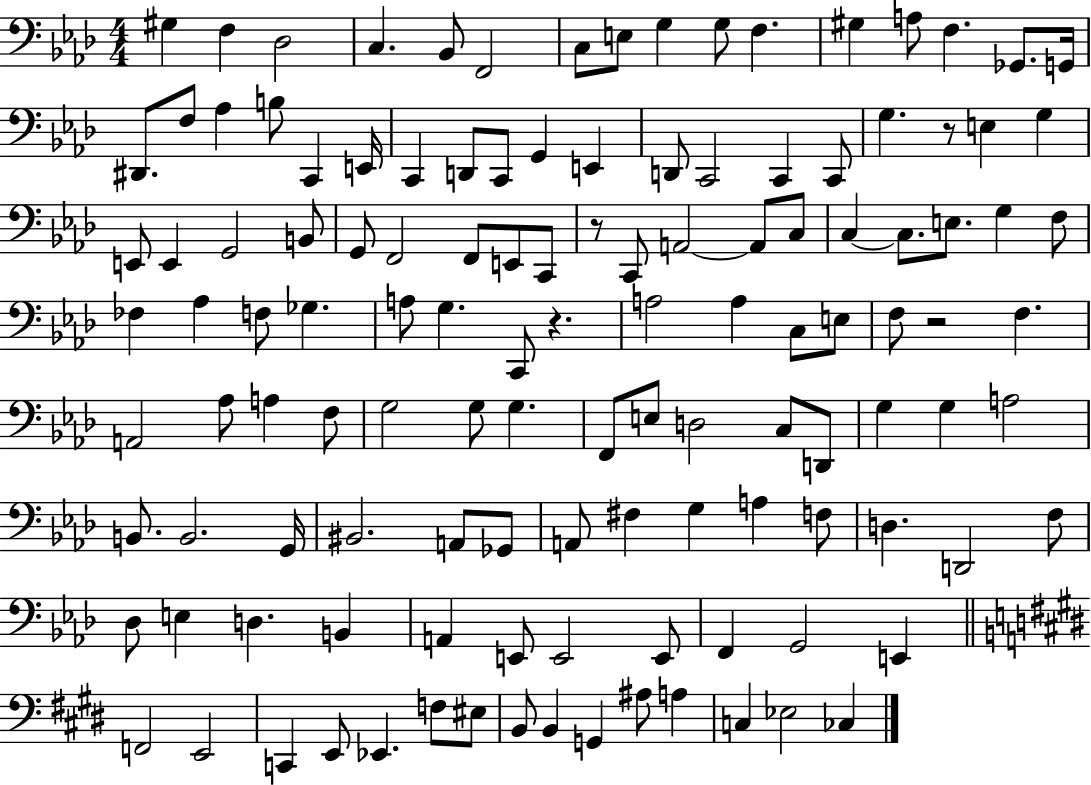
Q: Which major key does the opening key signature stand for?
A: Ab major